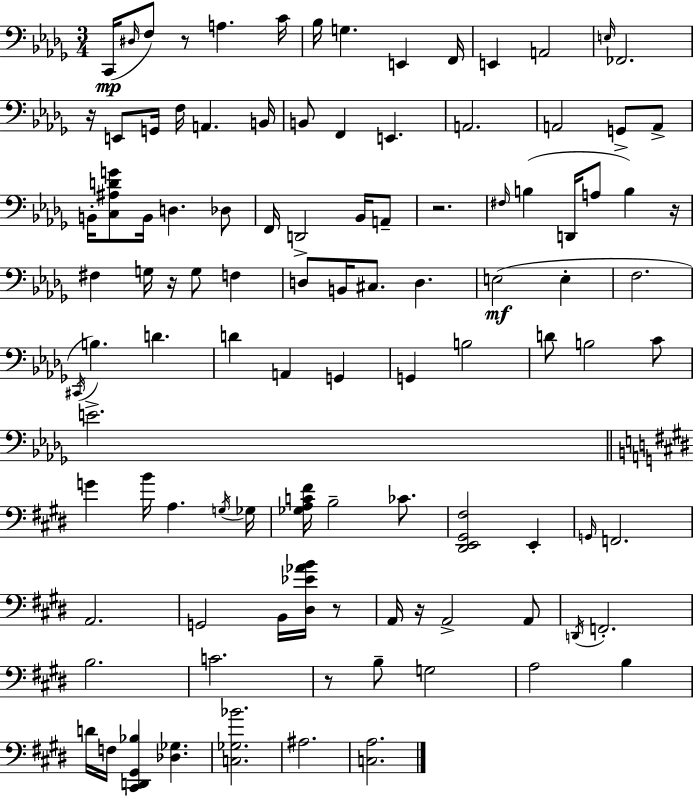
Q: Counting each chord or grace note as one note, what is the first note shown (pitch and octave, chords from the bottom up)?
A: C2